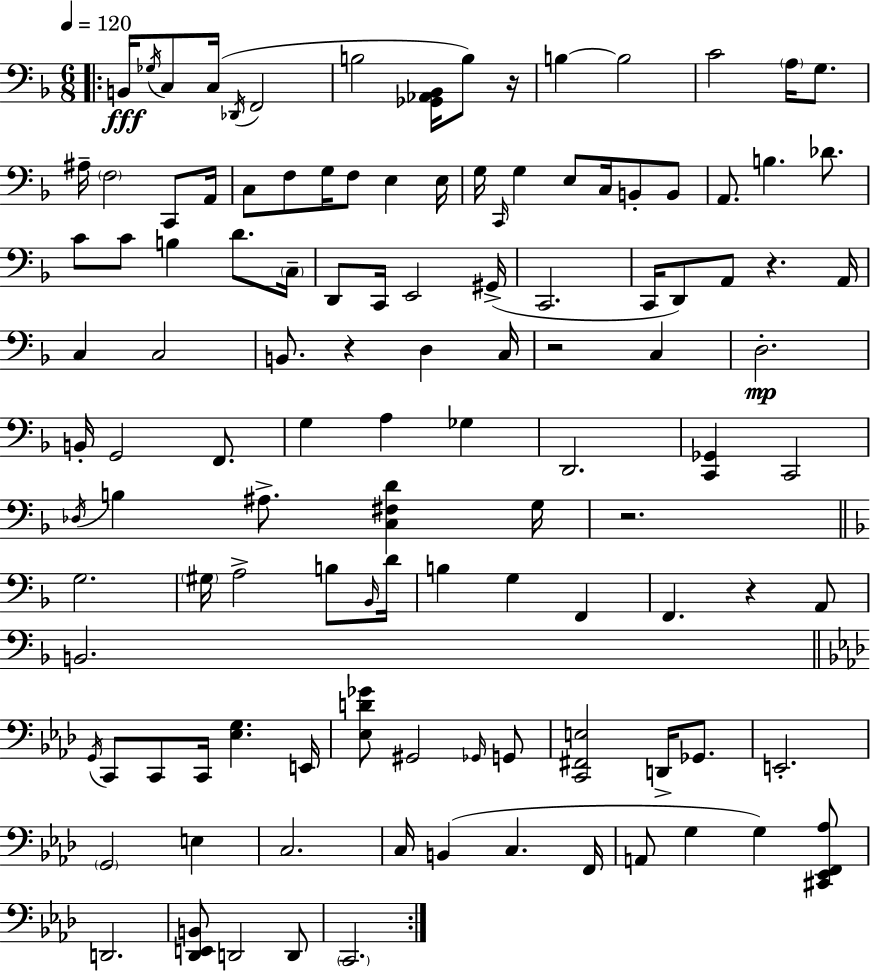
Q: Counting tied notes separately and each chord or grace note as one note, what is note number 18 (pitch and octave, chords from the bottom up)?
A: A2